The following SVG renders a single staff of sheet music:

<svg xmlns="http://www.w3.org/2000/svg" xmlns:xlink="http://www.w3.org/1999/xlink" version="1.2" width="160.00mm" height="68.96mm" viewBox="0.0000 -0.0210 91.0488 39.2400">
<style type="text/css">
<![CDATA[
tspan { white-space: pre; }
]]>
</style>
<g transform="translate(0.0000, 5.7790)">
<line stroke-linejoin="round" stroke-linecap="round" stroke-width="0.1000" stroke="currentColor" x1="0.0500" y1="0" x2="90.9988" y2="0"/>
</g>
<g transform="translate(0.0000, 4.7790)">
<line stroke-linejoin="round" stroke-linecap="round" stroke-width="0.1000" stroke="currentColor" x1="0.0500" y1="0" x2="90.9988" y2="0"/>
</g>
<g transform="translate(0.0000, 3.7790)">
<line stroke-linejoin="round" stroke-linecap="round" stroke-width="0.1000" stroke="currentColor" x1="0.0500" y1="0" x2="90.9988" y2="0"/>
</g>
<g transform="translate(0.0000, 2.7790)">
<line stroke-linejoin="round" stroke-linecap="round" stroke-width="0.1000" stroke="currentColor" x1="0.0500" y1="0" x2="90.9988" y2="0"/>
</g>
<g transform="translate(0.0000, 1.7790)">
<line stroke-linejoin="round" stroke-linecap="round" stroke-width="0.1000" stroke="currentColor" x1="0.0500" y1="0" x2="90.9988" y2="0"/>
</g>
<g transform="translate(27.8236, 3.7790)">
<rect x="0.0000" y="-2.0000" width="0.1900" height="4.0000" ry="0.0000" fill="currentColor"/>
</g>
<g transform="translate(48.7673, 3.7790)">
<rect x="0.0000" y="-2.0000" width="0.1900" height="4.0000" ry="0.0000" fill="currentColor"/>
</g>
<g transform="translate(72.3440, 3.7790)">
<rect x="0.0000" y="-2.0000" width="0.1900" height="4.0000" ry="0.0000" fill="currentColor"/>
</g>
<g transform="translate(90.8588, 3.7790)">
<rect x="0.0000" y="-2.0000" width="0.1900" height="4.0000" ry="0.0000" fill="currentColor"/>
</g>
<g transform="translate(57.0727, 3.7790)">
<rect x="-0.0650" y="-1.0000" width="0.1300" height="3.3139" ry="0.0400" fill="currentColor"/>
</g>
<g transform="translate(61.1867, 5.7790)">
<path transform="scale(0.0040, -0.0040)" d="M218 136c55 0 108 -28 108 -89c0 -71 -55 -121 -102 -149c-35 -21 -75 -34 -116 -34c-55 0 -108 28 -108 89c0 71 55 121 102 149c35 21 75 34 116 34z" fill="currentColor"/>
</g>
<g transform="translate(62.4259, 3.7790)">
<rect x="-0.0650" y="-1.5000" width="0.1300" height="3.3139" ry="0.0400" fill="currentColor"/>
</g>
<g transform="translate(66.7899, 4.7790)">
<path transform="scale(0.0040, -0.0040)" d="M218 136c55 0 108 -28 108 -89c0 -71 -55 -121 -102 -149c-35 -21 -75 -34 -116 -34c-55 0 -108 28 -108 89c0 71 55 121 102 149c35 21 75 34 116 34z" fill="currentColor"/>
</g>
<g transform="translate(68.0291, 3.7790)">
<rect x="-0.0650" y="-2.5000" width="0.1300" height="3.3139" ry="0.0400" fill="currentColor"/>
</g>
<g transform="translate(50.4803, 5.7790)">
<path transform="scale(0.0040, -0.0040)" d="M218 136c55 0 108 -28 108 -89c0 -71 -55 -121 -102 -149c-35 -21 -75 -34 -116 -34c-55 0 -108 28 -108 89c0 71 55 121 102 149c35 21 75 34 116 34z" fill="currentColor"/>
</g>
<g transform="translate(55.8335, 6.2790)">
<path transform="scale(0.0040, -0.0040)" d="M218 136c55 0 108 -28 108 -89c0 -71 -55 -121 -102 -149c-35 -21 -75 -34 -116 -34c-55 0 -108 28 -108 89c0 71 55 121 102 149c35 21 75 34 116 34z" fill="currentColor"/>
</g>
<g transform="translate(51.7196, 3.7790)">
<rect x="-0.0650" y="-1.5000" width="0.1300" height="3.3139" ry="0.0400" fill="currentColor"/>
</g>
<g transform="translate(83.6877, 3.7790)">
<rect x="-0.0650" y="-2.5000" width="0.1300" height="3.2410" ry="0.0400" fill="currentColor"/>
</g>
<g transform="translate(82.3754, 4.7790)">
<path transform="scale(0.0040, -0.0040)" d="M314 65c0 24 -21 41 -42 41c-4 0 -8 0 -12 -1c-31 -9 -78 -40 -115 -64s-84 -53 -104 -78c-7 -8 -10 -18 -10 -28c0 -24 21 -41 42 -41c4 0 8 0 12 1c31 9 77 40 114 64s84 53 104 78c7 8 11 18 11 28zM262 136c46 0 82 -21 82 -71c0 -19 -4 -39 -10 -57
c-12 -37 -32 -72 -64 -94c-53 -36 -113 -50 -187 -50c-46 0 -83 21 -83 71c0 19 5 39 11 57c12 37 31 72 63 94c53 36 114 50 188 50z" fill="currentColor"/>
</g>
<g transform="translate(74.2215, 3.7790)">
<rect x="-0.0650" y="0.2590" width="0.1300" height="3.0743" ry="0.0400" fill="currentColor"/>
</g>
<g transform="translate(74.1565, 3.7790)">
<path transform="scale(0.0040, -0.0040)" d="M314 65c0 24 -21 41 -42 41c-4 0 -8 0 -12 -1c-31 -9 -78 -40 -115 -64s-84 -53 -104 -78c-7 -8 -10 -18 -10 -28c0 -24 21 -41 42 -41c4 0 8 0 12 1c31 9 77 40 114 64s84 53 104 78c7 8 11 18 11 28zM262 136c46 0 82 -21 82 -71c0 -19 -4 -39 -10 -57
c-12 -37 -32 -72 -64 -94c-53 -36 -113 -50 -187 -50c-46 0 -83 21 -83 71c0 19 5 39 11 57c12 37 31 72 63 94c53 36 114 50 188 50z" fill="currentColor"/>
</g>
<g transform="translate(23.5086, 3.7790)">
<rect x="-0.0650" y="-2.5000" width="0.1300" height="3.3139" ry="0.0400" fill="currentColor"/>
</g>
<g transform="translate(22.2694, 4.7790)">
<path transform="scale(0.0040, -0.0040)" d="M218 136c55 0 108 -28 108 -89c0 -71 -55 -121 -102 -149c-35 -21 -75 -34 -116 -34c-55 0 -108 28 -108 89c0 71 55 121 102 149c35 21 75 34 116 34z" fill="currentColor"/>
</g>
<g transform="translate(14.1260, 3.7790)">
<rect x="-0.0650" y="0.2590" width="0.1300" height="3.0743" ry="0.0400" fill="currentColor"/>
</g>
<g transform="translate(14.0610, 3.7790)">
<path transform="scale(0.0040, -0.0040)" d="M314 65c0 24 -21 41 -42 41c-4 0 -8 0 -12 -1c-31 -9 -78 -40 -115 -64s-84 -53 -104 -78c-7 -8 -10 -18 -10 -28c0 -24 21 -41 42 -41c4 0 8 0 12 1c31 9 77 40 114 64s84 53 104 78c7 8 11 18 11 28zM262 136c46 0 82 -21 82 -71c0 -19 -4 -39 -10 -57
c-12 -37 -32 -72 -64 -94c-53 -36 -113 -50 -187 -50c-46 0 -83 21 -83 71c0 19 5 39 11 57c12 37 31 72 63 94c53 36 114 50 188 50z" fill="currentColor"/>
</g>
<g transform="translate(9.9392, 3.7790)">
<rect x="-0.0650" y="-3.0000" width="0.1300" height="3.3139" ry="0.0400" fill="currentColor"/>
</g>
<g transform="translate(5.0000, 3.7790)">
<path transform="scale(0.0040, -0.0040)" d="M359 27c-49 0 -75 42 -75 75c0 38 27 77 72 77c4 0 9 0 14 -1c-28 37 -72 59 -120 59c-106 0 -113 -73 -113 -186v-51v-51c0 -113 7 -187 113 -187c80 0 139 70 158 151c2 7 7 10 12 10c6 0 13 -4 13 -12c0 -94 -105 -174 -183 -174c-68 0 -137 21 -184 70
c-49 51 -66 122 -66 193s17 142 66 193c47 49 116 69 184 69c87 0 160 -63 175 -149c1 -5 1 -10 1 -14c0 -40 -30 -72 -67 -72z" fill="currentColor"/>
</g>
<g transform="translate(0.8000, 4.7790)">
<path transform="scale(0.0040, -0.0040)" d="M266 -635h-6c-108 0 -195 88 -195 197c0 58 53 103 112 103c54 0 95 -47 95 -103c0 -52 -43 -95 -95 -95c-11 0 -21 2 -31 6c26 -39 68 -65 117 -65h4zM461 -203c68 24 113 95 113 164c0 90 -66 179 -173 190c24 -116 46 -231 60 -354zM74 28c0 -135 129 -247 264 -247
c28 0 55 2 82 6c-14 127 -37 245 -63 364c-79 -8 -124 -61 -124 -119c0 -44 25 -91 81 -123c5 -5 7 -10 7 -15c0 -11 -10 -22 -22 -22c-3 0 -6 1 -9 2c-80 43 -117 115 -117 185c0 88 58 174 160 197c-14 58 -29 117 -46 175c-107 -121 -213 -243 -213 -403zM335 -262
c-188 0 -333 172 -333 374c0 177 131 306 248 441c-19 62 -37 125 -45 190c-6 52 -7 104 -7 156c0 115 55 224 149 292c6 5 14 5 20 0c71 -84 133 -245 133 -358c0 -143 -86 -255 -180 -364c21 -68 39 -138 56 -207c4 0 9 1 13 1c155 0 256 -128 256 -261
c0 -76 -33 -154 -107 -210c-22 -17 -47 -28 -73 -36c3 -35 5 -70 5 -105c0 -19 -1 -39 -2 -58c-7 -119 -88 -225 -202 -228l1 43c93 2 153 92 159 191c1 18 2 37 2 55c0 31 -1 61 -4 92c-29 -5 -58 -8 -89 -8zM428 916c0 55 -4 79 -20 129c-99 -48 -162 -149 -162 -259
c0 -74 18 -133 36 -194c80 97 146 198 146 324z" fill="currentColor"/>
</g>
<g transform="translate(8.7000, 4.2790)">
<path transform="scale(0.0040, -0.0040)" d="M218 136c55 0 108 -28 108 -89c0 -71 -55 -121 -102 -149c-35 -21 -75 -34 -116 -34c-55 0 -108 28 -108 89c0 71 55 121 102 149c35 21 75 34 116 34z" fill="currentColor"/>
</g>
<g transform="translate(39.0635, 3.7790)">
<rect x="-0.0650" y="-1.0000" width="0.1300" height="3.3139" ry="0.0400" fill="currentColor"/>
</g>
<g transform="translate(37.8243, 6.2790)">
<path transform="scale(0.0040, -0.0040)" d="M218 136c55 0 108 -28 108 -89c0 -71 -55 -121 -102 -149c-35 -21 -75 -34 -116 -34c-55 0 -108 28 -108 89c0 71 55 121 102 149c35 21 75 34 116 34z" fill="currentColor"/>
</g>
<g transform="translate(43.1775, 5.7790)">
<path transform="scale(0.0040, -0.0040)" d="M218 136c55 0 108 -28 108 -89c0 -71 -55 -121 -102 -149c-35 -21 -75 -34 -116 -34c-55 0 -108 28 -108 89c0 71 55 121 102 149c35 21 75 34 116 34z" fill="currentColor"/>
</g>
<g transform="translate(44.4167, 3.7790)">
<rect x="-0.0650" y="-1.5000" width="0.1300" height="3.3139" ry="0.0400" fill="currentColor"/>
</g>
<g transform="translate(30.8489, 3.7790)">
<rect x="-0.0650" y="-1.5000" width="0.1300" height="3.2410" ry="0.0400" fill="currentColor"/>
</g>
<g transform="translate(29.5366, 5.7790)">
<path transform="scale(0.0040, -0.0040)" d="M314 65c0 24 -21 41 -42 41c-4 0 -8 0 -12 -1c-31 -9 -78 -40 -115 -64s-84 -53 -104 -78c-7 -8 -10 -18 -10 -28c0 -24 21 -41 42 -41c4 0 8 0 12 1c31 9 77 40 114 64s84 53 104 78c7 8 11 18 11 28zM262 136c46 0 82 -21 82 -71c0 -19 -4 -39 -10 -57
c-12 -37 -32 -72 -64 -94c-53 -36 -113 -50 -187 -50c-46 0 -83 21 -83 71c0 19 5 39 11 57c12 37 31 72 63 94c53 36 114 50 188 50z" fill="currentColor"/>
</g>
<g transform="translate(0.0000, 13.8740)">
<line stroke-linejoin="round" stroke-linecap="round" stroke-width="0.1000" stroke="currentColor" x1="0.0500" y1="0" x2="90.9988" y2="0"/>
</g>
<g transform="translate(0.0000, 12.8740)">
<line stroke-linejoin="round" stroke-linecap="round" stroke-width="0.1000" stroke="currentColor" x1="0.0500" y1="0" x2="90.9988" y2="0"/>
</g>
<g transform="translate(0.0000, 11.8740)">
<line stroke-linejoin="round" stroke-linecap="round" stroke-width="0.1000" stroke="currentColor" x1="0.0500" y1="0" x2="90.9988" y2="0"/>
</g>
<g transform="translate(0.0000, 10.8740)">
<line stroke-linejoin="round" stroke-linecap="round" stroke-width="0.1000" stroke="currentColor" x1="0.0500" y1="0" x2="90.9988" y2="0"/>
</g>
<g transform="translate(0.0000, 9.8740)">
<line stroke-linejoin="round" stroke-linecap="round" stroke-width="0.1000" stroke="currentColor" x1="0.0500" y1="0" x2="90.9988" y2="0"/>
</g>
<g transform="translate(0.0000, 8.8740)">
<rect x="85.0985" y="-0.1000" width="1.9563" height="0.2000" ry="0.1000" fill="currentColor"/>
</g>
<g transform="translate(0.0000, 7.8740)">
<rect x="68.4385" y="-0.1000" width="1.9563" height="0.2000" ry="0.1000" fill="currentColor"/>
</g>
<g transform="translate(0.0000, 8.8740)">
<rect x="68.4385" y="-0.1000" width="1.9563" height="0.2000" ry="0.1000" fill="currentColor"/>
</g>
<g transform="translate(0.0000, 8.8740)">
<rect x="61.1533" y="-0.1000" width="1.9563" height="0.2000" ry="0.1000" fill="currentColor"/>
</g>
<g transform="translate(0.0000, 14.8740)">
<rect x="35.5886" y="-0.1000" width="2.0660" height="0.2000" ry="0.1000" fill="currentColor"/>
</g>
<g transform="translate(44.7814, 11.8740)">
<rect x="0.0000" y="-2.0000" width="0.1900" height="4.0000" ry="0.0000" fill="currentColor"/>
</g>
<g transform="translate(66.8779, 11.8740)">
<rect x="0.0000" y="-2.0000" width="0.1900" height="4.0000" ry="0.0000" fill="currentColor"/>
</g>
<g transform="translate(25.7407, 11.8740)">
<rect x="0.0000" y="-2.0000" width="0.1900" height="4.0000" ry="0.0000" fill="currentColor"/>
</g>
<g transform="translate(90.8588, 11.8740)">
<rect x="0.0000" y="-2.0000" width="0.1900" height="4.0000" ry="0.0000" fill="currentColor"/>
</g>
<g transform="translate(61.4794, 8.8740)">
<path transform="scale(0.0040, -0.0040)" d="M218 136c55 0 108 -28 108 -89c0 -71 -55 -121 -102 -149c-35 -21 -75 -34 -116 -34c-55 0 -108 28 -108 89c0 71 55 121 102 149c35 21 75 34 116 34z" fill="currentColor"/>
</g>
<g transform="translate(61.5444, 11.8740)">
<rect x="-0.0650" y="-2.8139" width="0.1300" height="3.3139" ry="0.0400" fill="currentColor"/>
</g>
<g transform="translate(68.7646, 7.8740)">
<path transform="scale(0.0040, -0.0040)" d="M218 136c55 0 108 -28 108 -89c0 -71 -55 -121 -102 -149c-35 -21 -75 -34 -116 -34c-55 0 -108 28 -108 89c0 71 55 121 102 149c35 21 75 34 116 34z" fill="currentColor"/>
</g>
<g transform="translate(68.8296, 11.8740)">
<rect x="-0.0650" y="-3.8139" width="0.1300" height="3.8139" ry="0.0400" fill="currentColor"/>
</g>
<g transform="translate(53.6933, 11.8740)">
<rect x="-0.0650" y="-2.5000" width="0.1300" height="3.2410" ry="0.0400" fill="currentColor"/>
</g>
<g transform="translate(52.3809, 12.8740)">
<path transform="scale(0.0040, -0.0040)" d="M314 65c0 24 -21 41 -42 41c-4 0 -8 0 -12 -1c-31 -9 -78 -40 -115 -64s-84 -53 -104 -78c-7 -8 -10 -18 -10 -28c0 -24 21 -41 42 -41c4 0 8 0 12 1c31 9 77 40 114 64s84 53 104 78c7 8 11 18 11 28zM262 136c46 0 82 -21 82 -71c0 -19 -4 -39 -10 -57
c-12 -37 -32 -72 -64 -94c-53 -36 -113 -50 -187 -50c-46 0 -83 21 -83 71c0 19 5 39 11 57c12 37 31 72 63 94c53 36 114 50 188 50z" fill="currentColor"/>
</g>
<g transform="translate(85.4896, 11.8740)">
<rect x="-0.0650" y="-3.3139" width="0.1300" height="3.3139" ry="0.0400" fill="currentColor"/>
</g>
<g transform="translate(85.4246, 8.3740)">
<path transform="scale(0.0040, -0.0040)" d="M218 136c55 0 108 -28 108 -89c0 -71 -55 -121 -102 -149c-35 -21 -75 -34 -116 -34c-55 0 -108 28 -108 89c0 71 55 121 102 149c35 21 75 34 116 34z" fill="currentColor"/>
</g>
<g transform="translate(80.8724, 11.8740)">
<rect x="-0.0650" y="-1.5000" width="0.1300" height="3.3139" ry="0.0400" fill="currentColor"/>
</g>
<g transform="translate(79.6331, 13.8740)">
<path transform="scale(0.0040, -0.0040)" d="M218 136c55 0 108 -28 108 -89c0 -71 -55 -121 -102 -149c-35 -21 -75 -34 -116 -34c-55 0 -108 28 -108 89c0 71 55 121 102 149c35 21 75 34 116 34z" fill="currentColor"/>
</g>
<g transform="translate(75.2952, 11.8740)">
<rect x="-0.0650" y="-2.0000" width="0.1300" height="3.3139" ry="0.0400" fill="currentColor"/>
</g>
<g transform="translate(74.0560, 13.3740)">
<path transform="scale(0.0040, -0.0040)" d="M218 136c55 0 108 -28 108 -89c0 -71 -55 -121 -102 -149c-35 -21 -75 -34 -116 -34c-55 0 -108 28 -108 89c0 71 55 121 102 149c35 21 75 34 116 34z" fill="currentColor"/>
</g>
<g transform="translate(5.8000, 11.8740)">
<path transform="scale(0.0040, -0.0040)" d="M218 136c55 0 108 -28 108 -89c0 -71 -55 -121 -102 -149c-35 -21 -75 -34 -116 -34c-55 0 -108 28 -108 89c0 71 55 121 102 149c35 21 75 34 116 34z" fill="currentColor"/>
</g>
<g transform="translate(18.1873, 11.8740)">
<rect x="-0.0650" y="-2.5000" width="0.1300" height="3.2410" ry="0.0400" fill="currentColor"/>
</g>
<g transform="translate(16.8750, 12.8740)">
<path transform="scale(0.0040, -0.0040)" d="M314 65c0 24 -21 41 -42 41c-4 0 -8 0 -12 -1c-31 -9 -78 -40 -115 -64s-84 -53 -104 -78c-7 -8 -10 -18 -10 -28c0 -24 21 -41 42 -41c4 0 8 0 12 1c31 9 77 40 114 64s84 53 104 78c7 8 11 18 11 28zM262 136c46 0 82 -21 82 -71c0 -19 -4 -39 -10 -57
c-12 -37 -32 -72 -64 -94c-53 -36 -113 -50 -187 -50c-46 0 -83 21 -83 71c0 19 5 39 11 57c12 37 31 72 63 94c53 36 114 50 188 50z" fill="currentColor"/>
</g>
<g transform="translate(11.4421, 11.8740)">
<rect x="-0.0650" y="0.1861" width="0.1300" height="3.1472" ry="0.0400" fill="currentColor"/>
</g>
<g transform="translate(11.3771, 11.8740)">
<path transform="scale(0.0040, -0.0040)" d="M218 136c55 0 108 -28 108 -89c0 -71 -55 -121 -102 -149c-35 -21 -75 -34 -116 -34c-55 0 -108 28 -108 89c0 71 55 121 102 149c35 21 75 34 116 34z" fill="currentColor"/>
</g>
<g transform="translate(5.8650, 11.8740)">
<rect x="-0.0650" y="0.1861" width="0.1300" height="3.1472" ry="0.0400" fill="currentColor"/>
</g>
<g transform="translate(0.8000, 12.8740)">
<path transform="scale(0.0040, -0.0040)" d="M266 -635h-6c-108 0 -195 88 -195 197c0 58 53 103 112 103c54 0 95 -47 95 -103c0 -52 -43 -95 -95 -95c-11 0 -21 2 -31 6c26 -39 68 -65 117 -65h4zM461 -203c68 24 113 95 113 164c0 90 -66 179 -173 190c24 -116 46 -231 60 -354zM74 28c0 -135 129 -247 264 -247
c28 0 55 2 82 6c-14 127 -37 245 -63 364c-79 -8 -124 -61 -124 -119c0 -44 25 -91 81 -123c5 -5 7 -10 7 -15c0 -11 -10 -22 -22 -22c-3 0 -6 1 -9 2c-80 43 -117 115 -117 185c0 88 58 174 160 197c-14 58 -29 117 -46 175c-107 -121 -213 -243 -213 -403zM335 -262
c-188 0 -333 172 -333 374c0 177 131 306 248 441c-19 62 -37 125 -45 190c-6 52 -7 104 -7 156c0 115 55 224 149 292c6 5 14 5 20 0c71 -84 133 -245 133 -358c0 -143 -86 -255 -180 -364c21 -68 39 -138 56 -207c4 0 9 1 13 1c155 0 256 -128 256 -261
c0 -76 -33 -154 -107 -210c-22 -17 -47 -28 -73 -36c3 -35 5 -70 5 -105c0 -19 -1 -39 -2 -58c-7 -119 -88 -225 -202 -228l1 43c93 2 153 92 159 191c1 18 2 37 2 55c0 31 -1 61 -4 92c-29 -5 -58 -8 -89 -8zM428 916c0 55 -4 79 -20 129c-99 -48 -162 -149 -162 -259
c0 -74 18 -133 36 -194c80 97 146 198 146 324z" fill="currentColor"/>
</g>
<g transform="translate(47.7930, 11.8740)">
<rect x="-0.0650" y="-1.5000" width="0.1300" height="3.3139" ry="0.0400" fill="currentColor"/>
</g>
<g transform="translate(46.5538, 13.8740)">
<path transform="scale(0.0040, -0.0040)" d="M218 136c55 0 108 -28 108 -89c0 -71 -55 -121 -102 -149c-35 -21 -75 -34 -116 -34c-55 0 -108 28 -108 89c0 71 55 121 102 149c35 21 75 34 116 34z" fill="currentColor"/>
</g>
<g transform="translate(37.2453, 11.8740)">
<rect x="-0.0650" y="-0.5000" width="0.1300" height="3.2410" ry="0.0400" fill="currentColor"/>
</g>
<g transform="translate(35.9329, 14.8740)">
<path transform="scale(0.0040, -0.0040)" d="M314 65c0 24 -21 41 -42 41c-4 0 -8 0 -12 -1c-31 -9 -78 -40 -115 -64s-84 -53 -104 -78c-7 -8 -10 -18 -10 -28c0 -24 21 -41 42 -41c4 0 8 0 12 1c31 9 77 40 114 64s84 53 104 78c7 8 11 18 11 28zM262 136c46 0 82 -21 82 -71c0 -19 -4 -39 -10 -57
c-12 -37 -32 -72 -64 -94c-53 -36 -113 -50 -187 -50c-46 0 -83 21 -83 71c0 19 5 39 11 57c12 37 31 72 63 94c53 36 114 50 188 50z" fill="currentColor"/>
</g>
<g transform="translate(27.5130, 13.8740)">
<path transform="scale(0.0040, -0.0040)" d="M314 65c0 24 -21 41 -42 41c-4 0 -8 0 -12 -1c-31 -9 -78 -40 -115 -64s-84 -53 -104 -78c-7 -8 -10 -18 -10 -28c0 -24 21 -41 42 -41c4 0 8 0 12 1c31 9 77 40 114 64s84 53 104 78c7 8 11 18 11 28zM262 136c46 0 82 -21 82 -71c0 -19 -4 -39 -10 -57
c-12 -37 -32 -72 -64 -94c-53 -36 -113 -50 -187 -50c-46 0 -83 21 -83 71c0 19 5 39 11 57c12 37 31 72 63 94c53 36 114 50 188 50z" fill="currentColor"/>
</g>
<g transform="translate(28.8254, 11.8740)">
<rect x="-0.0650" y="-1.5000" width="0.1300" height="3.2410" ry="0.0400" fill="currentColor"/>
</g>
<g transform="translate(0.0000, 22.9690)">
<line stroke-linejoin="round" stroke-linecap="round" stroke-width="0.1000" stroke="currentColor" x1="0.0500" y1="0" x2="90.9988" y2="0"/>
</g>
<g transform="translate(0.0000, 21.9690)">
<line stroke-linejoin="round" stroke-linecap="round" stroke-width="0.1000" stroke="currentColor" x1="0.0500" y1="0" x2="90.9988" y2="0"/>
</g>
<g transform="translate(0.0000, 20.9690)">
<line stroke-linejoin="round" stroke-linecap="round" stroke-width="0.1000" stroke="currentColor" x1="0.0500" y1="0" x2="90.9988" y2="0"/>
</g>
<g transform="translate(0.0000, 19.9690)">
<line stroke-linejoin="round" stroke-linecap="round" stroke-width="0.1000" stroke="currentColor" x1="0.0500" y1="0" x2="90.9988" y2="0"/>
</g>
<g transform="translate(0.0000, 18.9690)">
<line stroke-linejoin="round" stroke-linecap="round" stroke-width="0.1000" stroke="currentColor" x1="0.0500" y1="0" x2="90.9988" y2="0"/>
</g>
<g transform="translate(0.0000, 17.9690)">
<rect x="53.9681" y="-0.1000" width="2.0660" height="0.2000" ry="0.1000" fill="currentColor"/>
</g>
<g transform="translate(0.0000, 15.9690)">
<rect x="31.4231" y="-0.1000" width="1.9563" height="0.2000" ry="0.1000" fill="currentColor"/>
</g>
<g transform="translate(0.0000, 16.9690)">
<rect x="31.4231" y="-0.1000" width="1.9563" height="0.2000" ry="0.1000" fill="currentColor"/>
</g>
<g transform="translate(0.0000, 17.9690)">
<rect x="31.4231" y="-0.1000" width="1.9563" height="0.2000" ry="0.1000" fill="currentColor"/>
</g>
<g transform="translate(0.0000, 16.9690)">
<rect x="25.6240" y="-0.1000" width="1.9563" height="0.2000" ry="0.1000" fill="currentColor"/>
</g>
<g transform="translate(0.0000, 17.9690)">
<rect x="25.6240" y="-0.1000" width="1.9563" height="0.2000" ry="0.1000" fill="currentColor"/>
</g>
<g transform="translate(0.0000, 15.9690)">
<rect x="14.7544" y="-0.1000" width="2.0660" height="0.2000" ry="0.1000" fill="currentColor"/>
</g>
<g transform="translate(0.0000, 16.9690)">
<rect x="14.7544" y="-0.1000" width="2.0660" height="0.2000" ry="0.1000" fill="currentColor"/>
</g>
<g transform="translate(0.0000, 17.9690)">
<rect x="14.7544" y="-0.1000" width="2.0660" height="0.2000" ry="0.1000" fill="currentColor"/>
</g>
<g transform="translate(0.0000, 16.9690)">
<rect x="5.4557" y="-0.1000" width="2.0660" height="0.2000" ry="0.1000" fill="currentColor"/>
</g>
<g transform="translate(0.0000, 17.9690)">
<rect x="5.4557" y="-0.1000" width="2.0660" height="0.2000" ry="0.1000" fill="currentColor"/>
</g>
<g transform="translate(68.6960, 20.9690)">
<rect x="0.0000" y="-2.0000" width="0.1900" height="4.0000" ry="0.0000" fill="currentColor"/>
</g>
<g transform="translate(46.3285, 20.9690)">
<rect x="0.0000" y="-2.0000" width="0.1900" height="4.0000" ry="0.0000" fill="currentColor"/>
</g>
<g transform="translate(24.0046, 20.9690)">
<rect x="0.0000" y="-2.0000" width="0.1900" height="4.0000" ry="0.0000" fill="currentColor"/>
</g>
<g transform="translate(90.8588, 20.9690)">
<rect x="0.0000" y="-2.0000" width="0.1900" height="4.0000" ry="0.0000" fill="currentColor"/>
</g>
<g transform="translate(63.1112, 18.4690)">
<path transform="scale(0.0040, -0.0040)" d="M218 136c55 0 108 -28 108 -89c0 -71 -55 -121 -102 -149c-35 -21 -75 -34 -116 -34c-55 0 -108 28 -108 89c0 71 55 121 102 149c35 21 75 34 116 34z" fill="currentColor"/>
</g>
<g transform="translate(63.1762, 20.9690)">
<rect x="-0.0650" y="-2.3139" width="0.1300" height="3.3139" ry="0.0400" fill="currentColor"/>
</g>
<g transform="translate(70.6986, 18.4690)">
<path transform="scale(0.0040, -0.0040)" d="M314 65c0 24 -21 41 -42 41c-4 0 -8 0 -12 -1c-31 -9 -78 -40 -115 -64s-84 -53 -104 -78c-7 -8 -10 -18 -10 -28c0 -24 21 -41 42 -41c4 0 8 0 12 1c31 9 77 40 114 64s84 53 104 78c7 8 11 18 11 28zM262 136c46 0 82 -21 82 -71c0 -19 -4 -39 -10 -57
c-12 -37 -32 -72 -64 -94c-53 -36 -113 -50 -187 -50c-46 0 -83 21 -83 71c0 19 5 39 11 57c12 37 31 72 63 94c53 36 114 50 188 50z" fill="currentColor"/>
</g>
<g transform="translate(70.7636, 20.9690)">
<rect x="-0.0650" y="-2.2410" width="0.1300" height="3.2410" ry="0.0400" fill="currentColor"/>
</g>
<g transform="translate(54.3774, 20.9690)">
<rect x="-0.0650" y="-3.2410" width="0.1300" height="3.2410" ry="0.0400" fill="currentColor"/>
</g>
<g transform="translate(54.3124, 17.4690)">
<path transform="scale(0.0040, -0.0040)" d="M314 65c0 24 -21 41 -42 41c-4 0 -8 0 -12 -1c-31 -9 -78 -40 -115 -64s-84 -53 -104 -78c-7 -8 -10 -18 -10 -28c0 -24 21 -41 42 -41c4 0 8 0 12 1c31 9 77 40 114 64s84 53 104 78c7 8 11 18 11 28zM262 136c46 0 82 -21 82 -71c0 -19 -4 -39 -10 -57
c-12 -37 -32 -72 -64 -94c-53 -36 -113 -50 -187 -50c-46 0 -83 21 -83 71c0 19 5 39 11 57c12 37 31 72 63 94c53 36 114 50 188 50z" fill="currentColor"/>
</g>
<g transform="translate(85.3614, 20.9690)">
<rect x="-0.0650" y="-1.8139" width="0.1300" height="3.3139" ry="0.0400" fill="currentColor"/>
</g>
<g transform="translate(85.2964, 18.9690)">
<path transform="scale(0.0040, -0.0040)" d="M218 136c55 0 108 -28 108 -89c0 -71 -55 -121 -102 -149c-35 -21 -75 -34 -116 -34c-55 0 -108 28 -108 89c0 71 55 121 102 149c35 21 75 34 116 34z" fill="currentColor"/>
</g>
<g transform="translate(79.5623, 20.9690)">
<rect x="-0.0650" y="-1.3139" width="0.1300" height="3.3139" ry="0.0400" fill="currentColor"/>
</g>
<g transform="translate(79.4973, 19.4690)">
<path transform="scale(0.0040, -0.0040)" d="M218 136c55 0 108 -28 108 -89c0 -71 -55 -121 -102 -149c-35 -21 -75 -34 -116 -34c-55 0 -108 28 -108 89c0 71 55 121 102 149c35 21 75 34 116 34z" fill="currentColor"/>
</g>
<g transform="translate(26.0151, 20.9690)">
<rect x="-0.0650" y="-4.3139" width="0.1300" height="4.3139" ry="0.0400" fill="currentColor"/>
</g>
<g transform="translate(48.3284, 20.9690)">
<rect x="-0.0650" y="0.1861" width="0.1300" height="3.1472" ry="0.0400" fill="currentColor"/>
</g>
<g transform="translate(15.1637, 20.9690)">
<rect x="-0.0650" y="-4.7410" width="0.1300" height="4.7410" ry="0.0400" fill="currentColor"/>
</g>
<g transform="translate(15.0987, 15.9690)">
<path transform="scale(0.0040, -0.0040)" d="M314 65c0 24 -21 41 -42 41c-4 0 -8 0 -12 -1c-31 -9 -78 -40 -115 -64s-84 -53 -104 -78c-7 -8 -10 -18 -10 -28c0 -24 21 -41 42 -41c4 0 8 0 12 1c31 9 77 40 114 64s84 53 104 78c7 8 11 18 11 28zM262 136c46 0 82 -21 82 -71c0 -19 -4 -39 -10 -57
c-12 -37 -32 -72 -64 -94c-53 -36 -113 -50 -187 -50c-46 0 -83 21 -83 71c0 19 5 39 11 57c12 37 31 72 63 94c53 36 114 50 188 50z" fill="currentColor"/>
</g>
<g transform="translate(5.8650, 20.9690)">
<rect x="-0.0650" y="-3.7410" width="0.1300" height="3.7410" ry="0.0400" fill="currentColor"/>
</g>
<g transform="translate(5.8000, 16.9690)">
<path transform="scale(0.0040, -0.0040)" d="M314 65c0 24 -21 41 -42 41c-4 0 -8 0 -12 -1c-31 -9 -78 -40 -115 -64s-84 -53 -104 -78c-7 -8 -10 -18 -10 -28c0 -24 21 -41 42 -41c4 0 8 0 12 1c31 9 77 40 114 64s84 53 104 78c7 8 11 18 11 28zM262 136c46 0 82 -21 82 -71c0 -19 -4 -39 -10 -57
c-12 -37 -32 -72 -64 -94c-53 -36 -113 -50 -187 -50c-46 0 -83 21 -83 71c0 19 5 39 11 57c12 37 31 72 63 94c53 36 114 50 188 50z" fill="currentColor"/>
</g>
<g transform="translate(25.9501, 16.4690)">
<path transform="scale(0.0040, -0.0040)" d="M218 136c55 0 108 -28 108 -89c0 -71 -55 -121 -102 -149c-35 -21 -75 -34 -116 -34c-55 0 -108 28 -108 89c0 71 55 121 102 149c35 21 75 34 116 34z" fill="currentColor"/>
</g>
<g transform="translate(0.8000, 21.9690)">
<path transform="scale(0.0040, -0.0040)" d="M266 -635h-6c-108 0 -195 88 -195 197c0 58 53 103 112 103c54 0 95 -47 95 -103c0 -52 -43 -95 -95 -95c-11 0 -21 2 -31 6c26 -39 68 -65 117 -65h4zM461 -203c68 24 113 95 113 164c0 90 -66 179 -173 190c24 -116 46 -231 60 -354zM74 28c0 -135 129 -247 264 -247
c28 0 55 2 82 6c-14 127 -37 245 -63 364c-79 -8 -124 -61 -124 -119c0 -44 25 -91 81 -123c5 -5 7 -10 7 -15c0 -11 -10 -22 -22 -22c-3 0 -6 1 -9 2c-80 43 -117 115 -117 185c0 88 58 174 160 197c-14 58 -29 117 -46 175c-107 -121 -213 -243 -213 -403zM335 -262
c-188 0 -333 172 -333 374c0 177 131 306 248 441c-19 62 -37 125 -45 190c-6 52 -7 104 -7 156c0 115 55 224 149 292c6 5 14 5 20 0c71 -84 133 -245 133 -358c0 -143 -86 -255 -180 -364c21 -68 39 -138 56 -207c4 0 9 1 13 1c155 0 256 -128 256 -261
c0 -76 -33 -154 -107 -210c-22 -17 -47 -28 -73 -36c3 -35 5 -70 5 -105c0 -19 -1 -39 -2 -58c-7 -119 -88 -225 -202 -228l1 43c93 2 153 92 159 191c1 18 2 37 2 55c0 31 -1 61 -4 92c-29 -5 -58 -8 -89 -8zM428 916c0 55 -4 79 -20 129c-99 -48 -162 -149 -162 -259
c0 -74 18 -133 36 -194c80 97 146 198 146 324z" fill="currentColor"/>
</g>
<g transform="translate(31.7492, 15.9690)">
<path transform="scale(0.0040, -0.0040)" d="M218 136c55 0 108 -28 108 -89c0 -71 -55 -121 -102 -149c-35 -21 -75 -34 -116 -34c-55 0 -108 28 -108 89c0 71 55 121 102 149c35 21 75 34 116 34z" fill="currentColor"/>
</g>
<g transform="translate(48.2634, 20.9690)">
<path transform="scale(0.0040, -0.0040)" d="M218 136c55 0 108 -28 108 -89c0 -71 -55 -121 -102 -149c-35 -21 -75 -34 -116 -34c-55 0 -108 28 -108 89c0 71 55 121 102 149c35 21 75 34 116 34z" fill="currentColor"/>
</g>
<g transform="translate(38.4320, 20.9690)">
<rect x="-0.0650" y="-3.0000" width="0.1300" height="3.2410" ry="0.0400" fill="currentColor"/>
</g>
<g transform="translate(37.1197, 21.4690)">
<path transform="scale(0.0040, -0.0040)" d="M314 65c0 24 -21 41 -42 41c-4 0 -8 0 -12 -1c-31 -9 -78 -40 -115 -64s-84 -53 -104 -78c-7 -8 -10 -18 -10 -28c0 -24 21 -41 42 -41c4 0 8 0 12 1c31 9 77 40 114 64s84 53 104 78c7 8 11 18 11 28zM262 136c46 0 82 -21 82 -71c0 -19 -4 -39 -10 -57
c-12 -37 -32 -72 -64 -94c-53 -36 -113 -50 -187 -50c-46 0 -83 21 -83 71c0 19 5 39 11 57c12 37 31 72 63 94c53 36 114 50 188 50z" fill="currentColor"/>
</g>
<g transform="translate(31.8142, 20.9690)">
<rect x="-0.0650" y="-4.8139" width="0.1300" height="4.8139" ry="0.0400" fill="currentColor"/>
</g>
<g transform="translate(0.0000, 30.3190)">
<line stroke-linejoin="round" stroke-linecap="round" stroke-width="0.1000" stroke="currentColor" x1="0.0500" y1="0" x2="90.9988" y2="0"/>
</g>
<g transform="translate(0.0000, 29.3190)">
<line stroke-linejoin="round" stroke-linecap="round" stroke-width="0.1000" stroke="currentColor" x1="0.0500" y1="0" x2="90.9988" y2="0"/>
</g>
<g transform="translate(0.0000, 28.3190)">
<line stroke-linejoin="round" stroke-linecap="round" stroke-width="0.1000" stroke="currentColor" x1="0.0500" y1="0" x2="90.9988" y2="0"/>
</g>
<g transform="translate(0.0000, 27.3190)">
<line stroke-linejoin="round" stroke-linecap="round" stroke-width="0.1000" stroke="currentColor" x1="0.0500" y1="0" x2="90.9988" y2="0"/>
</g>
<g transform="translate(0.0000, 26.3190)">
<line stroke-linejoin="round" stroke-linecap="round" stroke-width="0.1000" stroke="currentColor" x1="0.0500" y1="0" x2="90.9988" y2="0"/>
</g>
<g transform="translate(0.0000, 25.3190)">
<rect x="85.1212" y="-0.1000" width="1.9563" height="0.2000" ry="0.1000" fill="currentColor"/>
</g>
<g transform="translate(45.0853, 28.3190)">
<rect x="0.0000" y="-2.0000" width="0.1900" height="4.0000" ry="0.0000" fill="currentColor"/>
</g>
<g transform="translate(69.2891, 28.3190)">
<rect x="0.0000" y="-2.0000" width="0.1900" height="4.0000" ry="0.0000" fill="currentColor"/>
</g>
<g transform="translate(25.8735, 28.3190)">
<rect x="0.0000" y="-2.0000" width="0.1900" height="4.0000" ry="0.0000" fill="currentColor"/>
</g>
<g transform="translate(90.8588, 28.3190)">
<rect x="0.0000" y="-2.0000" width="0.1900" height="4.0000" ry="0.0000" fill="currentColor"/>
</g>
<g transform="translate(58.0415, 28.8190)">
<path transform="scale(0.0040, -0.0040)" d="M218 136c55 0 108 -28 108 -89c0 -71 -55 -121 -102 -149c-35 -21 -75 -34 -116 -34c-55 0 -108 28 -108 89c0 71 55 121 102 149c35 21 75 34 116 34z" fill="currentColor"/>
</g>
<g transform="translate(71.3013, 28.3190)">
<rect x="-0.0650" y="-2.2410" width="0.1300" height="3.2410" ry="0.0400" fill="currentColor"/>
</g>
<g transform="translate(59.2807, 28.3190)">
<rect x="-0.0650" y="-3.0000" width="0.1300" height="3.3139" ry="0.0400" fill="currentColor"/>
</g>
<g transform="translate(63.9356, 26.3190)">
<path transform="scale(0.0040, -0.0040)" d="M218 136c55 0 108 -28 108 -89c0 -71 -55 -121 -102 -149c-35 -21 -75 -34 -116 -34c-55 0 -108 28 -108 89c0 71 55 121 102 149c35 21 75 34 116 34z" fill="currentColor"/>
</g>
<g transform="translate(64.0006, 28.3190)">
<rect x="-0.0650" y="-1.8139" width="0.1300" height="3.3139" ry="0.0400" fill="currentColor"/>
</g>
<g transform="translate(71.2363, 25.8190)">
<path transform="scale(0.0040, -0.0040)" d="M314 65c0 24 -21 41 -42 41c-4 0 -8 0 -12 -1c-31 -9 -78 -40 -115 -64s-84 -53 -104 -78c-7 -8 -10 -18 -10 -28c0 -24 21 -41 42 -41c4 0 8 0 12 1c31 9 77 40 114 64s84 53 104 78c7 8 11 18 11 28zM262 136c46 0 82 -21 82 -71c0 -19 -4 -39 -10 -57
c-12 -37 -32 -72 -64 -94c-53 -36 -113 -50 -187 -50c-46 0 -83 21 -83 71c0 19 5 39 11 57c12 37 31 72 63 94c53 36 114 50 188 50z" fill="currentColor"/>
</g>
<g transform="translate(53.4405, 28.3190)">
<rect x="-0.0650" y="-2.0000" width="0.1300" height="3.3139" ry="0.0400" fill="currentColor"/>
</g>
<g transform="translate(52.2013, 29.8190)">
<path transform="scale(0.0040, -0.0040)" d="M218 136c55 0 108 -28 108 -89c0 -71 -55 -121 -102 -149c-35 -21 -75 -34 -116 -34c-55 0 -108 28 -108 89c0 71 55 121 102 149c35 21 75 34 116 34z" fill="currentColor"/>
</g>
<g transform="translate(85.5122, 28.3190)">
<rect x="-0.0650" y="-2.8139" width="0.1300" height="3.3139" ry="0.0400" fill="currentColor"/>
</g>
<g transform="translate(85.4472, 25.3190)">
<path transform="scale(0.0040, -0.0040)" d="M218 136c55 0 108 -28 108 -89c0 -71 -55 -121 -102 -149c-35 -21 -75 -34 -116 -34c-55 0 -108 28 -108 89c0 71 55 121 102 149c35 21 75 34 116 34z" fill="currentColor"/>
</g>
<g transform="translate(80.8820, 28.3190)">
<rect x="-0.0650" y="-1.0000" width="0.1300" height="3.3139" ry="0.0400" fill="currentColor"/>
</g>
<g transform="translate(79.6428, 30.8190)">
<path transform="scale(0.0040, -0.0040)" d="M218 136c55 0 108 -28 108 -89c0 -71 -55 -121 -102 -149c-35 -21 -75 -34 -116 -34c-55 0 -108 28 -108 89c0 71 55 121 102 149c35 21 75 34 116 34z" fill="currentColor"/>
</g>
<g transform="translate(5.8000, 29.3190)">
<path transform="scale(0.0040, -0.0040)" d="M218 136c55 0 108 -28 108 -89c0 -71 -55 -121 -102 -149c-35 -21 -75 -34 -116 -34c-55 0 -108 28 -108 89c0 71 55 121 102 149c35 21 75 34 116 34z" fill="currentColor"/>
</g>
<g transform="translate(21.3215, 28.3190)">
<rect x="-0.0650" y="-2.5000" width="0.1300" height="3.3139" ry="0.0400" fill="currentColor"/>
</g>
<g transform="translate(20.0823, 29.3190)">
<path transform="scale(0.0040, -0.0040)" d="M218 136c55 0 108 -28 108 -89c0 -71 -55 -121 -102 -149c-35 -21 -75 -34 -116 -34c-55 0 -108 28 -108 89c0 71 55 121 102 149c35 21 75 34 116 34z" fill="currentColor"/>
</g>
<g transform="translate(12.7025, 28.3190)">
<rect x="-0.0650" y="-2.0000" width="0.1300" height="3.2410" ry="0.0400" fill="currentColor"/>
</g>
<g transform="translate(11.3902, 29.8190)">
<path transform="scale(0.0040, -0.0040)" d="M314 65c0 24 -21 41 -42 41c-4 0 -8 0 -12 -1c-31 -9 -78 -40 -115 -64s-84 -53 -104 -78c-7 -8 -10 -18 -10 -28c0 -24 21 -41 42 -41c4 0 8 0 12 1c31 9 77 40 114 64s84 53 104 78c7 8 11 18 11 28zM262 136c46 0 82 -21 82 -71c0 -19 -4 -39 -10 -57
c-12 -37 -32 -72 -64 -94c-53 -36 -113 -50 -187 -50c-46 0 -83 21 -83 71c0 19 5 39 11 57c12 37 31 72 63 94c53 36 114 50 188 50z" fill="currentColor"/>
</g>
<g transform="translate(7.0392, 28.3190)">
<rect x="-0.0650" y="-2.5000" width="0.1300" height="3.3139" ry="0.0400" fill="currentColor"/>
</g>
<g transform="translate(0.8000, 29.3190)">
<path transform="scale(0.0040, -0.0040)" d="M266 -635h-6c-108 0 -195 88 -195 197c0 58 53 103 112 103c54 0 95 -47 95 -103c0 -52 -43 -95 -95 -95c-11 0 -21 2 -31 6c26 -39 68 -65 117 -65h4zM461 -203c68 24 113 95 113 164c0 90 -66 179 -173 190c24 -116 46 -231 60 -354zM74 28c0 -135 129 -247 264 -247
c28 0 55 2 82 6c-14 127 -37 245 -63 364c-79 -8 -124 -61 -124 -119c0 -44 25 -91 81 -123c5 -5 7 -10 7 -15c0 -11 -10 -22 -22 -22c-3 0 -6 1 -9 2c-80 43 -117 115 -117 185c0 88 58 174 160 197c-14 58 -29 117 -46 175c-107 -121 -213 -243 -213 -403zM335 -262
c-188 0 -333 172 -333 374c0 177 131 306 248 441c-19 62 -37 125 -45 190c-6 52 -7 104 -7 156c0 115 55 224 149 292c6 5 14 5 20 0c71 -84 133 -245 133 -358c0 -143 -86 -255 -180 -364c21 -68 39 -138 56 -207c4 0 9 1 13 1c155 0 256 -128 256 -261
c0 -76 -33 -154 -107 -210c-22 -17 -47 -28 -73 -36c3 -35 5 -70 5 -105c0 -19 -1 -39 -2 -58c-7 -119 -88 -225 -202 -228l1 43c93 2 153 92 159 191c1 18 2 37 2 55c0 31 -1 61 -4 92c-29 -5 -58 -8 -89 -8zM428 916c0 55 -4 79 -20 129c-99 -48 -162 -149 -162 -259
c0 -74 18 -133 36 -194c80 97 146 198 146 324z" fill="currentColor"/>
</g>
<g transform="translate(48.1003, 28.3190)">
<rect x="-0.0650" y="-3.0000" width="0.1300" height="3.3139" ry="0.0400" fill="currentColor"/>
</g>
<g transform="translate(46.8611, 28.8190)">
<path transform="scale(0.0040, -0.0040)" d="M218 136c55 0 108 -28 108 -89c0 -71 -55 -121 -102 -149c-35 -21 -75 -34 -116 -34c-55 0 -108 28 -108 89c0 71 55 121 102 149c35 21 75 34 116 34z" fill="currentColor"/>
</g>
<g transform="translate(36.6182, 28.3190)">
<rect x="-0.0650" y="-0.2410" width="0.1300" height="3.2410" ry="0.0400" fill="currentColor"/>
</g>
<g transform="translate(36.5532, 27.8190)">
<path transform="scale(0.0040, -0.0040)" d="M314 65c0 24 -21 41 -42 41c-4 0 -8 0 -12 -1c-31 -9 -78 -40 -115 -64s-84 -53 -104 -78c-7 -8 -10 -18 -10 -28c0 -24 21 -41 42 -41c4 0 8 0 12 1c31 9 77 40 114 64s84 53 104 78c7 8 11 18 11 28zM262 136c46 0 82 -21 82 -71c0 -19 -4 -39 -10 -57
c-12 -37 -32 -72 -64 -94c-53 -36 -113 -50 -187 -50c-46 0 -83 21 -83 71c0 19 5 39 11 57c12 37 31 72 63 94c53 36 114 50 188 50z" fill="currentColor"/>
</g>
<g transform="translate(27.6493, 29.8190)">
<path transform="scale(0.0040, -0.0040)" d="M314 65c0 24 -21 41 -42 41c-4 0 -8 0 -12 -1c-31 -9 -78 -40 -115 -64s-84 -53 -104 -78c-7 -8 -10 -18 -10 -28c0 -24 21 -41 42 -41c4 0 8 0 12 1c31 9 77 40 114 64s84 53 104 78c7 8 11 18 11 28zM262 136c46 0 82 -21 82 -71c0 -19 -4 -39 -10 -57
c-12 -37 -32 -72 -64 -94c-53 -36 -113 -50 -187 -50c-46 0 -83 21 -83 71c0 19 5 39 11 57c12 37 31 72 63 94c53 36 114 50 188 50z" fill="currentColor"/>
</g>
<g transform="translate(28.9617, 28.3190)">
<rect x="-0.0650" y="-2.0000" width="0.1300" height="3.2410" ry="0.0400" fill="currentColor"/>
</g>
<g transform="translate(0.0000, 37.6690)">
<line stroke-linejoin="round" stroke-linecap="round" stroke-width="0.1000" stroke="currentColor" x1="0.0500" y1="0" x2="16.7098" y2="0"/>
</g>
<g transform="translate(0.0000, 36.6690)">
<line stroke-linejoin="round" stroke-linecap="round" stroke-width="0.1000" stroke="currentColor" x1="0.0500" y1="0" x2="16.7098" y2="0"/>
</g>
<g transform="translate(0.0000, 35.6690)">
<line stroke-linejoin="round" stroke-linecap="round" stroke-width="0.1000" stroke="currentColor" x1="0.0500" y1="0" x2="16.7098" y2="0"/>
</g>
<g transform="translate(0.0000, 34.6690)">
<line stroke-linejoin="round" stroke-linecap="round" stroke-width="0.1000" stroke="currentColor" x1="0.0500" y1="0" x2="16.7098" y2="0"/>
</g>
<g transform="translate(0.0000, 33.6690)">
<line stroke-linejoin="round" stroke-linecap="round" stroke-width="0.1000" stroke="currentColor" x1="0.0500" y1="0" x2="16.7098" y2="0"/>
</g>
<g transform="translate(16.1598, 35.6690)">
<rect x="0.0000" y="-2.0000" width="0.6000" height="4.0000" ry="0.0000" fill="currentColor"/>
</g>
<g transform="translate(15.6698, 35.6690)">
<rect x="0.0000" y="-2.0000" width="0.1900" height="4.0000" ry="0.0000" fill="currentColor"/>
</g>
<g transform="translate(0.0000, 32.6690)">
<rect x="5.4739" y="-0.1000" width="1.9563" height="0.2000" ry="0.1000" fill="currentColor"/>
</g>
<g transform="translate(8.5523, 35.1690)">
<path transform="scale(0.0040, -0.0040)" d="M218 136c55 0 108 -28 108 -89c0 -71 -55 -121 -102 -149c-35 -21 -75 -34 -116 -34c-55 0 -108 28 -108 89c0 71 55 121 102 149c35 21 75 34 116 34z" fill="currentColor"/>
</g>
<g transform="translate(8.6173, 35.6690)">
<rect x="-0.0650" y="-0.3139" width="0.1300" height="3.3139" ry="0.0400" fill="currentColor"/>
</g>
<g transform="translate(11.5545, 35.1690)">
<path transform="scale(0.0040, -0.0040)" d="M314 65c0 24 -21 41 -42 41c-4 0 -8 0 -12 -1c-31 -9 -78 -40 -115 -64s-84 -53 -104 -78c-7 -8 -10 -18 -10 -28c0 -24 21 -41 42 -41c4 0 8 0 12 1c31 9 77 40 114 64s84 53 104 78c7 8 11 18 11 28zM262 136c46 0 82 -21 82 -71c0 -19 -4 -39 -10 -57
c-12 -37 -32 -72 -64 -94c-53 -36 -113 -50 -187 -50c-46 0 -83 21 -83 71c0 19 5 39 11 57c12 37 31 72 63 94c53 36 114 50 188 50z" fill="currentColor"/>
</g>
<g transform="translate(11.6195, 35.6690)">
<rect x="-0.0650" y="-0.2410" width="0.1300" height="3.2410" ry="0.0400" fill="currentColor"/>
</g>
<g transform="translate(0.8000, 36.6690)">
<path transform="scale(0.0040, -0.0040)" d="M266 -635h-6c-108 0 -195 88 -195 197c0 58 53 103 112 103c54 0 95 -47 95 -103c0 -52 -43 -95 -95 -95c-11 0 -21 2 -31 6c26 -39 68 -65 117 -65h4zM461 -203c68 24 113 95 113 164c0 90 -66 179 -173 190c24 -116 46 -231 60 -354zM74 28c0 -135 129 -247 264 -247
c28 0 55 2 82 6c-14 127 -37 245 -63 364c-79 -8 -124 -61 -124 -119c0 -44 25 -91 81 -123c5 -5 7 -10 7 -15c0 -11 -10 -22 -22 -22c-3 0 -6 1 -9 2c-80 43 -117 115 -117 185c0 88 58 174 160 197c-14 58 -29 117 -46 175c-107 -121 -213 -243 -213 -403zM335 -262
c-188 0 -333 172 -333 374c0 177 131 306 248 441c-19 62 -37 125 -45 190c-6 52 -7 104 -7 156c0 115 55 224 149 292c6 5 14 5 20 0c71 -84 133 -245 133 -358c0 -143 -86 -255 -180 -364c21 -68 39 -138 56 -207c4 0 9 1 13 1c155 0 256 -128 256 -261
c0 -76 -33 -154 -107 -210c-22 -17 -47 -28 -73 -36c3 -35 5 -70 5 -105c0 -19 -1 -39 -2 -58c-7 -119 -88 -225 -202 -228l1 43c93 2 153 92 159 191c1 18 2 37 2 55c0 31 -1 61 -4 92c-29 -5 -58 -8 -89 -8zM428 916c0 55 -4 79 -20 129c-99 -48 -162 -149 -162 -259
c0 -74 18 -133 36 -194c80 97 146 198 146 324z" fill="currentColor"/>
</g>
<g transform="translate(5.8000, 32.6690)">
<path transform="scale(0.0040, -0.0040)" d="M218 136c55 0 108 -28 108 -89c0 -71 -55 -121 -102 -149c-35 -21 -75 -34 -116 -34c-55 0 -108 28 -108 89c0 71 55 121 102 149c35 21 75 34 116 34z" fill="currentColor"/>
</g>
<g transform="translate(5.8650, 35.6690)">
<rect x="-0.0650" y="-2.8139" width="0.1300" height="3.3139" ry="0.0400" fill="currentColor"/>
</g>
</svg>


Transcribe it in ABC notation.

X:1
T:
M:C
L:1/8
K:C
A2 B4 G2 | E4 D2 E2 | E2 D2 E2 G2 | B4 G4 |
B2 B2 G4 | E4 C4 | E2 G4 a2 | c'2 F2 E2 b2 |
c'4 e'4 | d'2 e'2 A4 | B2 b4 g2 | g4 e2 f2 |
G2 F4 G2 | F4 c4 | A2 F2 A2 f2 | g4 D2 a2 |
a2 c2 c4 |]